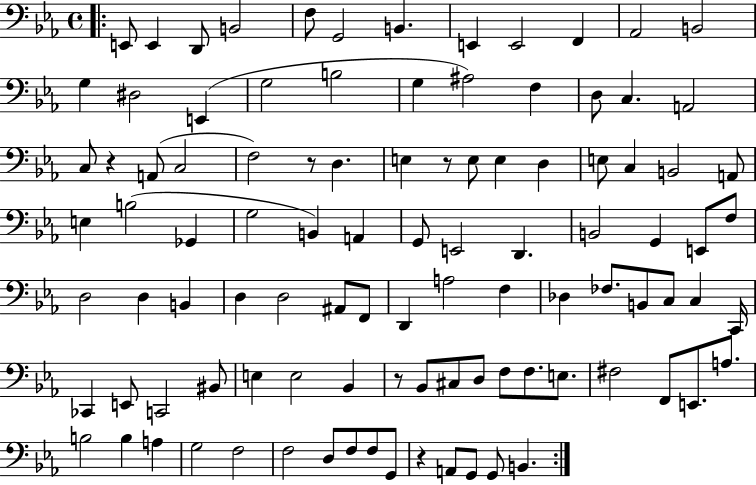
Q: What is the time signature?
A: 4/4